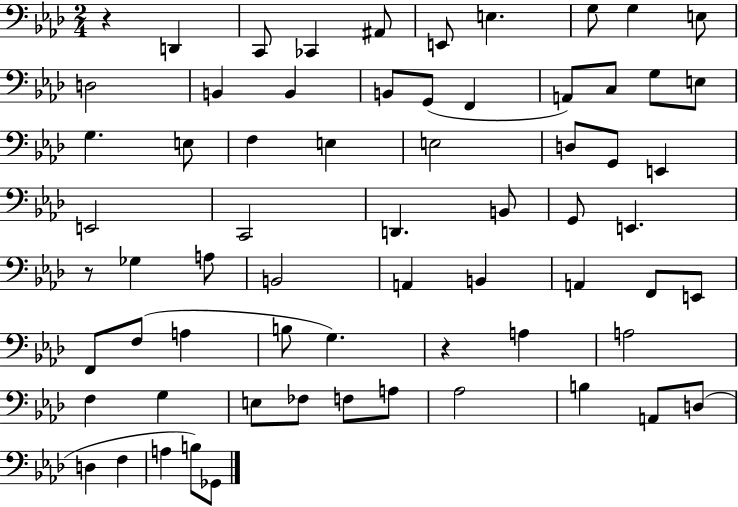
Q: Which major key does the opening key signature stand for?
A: Ab major